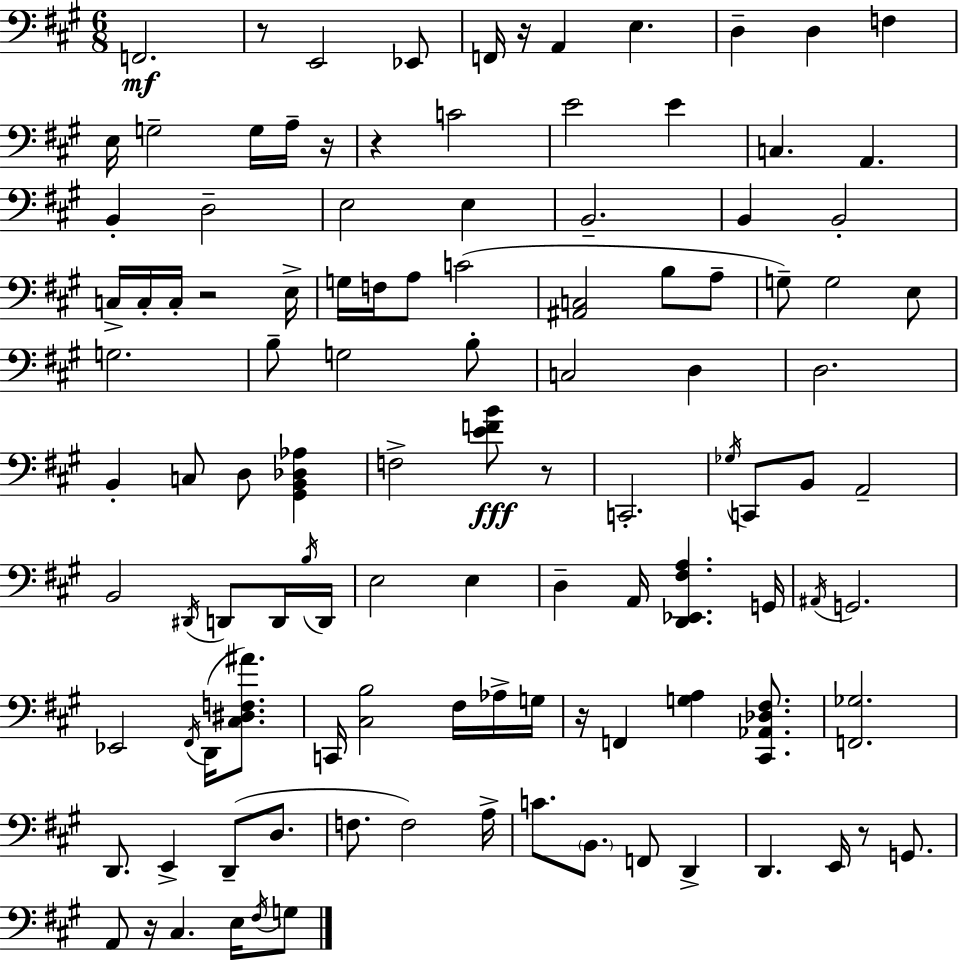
{
  \clef bass
  \numericTimeSignature
  \time 6/8
  \key a \major
  f,2.\mf | r8 e,2 ees,8 | f,16 r16 a,4 e4. | d4-- d4 f4 | \break e16 g2-- g16 a16-- r16 | r4 c'2 | e'2 e'4 | c4. a,4. | \break b,4-. d2-- | e2 e4 | b,2.-- | b,4 b,2-. | \break c16-> c16-. c16-. r2 e16-> | g16 f16 a8 c'2( | <ais, c>2 b8 a8-- | g8--) g2 e8 | \break g2. | b8-- g2 b8-. | c2 d4 | d2. | \break b,4-. c8 d8 <gis, b, des aes>4 | f2-> <e' f' b'>8\fff r8 | c,2.-. | \acciaccatura { ges16 } c,8 b,8 a,2-- | \break b,2 \acciaccatura { dis,16 } d,8 d,16 \acciaccatura { b16 } d,16 | e2 e4 | d4-- a,16 <d, ees, fis a>4. g,16 | \acciaccatura { ais,16 } g,2. | \break ees,2 \acciaccatura { fis,16 }( d,16 <cis dis f ais'>8.) | c,16 <cis b>2 fis16 aes16-> g16 | r16 f,4 <g a>4 <cis, aes, des fis>8. | <f, ges>2. | \break d,8. e,4-> d,8--( d8. | f8. f2) a16-> | c'8. \parenthesize b,8. f,8 d,4-> | d,4. e,16 r8 g,8. | \break a,8 r16 cis4. e16 \acciaccatura { fis16 } g8 | \bar "|."
}